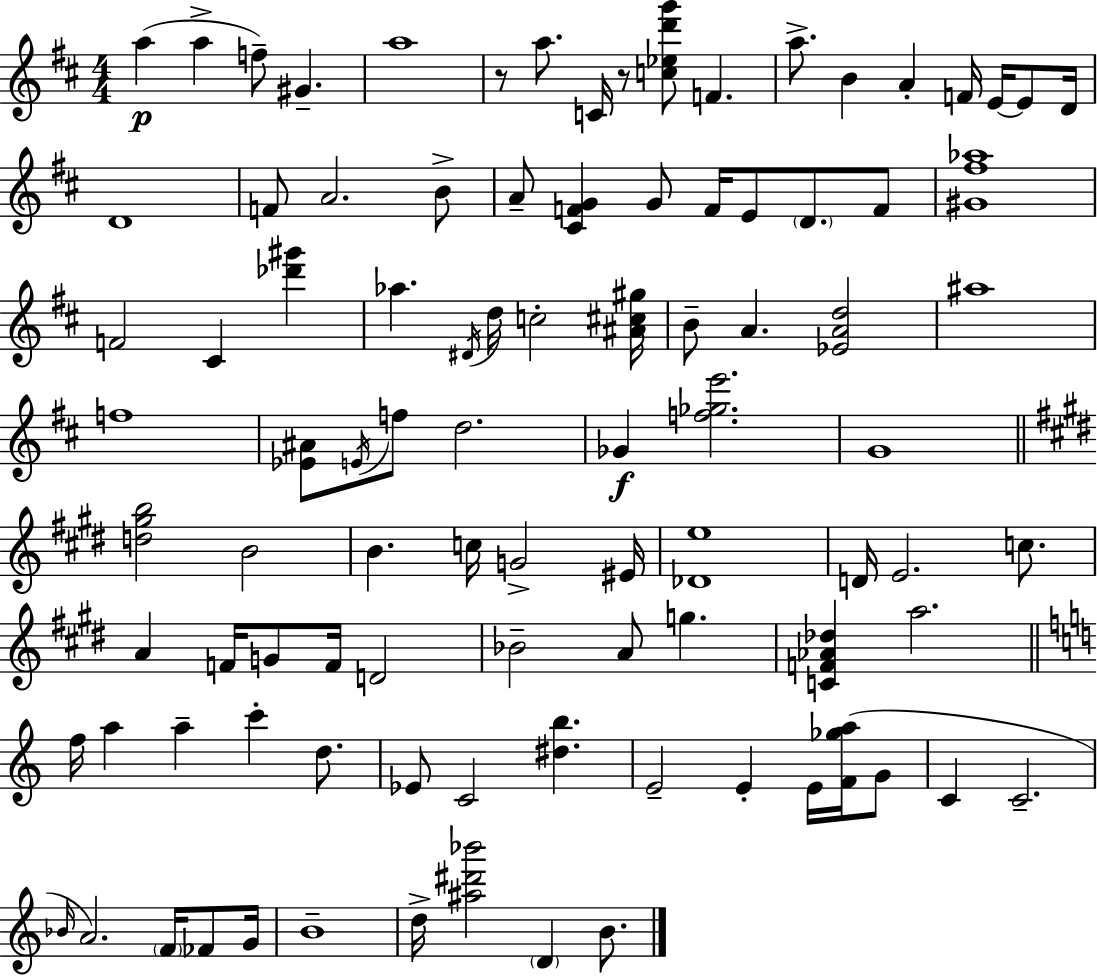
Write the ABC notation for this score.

X:1
T:
M:4/4
L:1/8
K:D
(!p!a2 !accent!a2 !tenuto!=f) !tenuto!^G3 | a8 | z a3/2 =C/2 z [=c_ed'g'] =F3 | !accent!a3/2 B2 .A2 =F/2 E/2- E D/2 |
D8 | =F A6 !accent!B | !tenuto!A [C=FG]2 G =F/2 E D3/2 =F | [^Gf_a]8 |
=F4 C2 [_d'^g']2 | _a3 {/^D/2} =d/2 .=c4 [^A^c^g]/2 | !tenuto!B A3 [_EAd]4 | ^a8 |
=f8 | [_E^A] {/=E/2} =f d6 | !f!_G2 [=f_ge']6 | G8 ||
K:E
[=dgb]4 B4 | B3 =c/2 !accent!=G4 ^E/2 | [_De]8 | =D/2 E6 =c3/2 |
A2 =F/2 =G =F/2 =D4 | !tenuto!_B4 A =g3 | [=C=F_A_d]2 =a6 ||
K:C
f/2 a2 !tenuto!a2 .c'2 d3/2 | _E C4 [^db]3 | !tenuto!E4 .E2 E/2 ([F_ga]/2 =G | C2 !tenuto!C6 |
{_B/2} A6) F/2 _F G/2 | !tenuto!B8 | !accent!d/2 [^a^d'_b']4 =D2 =B3/2 |]